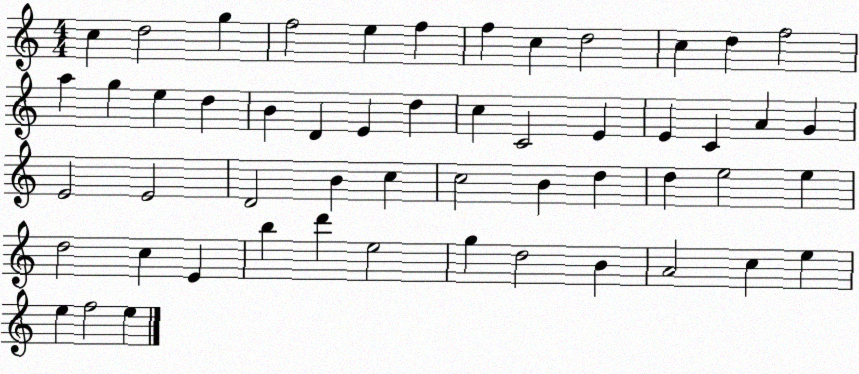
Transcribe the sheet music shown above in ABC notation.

X:1
T:
M:4/4
L:1/8
K:C
c2 d4 g2 | f4 e2 f2 | f2 c2 d4 | c2 d2 f4 |
a2 g2 e2 d2 | B2 D2 E2 d2 | c2 C4 E2 | E2 C2 A2 G2 |
E4 E4 | D4 B2 c2 | c4 B2 d2 | d2 e4 e2 |
d4 c2 E2 | b2 d'2 e4 | g2 d4 B2 | A4 c2 e2 |
e2 f4 e2 |]